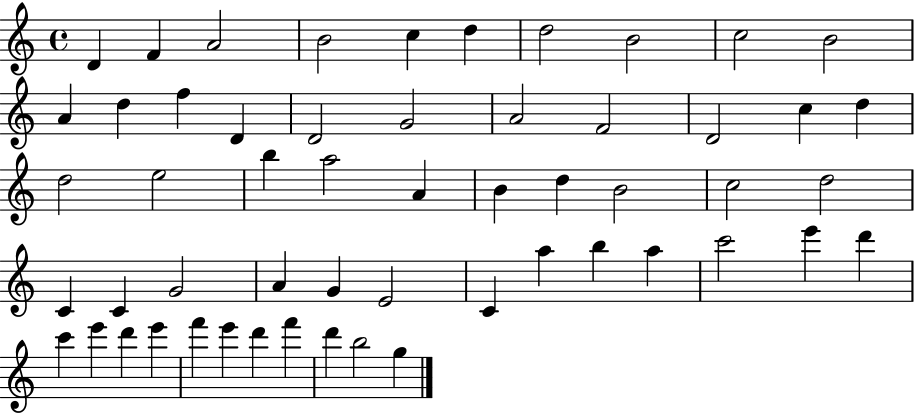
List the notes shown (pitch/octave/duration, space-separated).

D4/q F4/q A4/h B4/h C5/q D5/q D5/h B4/h C5/h B4/h A4/q D5/q F5/q D4/q D4/h G4/h A4/h F4/h D4/h C5/q D5/q D5/h E5/h B5/q A5/h A4/q B4/q D5/q B4/h C5/h D5/h C4/q C4/q G4/h A4/q G4/q E4/h C4/q A5/q B5/q A5/q C6/h E6/q D6/q C6/q E6/q D6/q E6/q F6/q E6/q D6/q F6/q D6/q B5/h G5/q